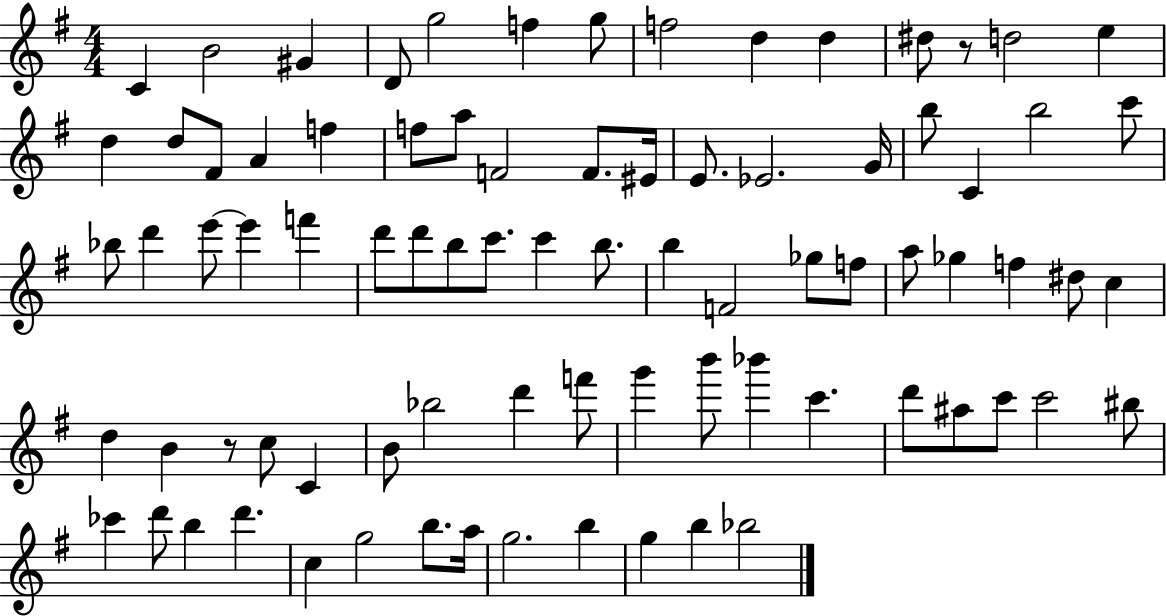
C4/q B4/h G#4/q D4/e G5/h F5/q G5/e F5/h D5/q D5/q D#5/e R/e D5/h E5/q D5/q D5/e F#4/e A4/q F5/q F5/e A5/e F4/h F4/e. E#4/s E4/e. Eb4/h. G4/s B5/e C4/q B5/h C6/e Bb5/e D6/q E6/e E6/q F6/q D6/e D6/e B5/e C6/e. C6/q B5/e. B5/q F4/h Gb5/e F5/e A5/e Gb5/q F5/q D#5/e C5/q D5/q B4/q R/e C5/e C4/q B4/e Bb5/h D6/q F6/e G6/q B6/e Bb6/q C6/q. D6/e A#5/e C6/e C6/h B#5/e Cb6/q D6/e B5/q D6/q. C5/q G5/h B5/e. A5/s G5/h. B5/q G5/q B5/q Bb5/h